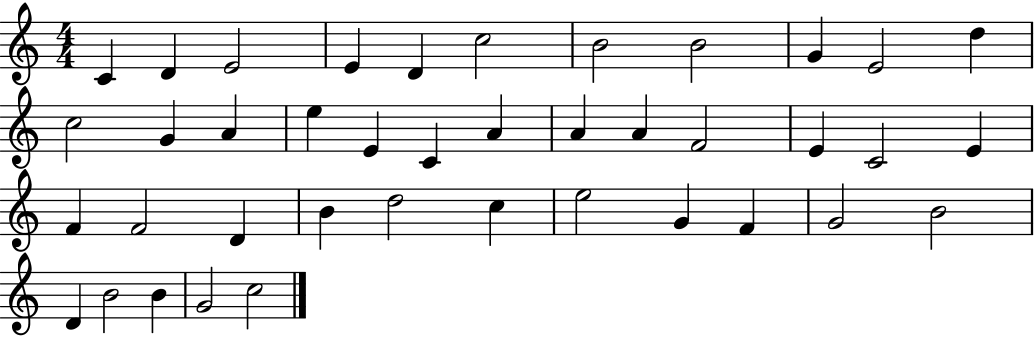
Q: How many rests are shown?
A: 0